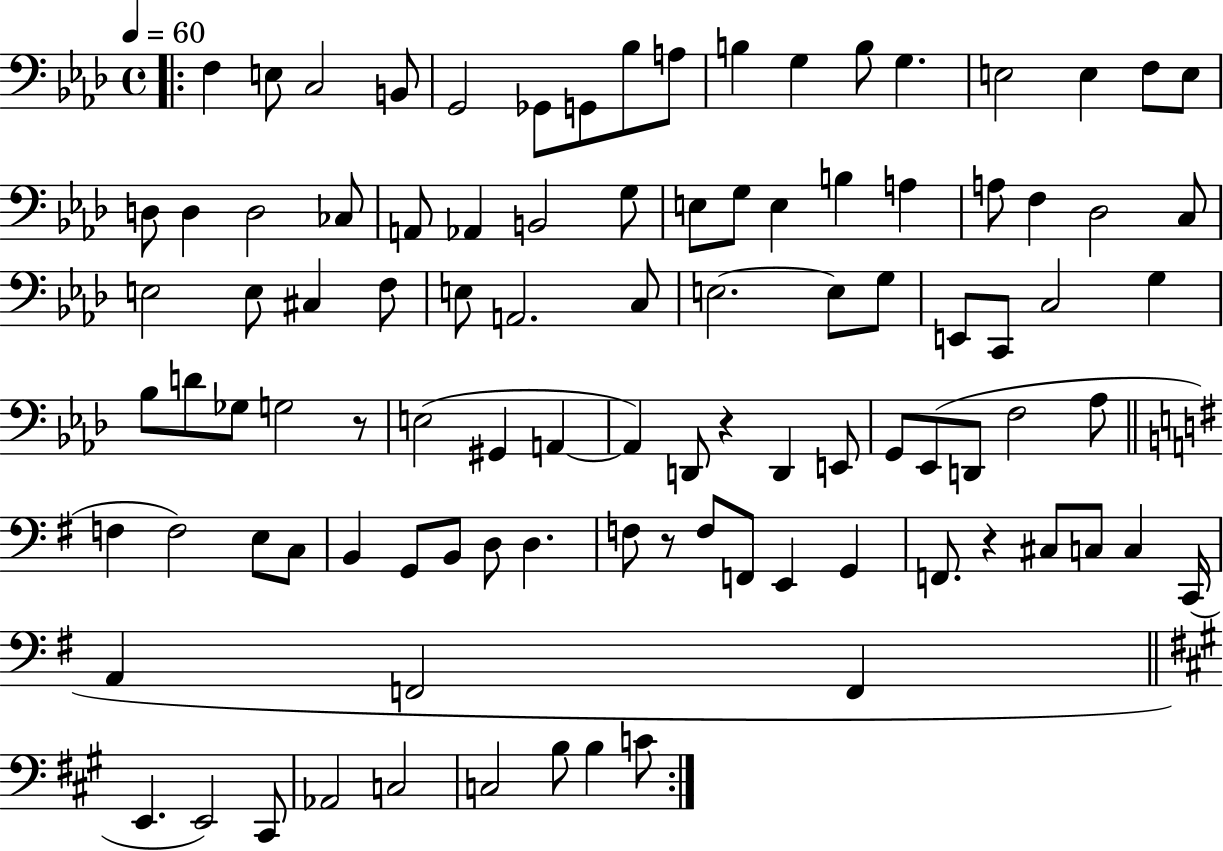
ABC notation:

X:1
T:
M:C
L:1/8
Q:1/4=60
K:Ab clef=bass
|: F,2 =E, C,4 =B,, | G,,4 _G,, =G,, B, =A, | =B,2 G,2 =B, G,3 | =E,4 =E,2 F, =E, |
=D, =D,2 =D,4 _C, | =A,, _A,,2 =B,,4 G, | =E, G, =E,2 =B,2 =A,2 | =A, F,2 D,4 C, |
=E,4 =E, ^C,2 F, | =E, =A,,6 C, | =E,6- =E, G, | =E,, C,, C,4 G,2 |
B, =D _G, =G,4 z | (=E,4 ^G,,2 =A,,2- | =A,,2) =D,, z2 =D,,2 =E,, | G,, (E,, =D,, F,4 A, ||
K:G clef=bass
=F,2 =F,4) E, C, | B,,2 G,, B,, D, D,3 | =F, z =F, =F,, E,,2 G,,2 | =F,,3/2 z2 ^C, =C, =C,2 (=C,,/2 |
A,,2 =F,,4 =F,,2 ||
K:A clef=bass
E,,3 E,,4) C,, | _A,,4 =C,4 | =C,4 B, B,2 =C :|